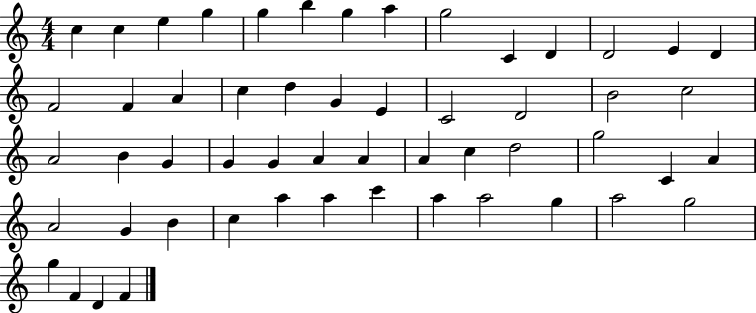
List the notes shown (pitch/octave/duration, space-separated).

C5/q C5/q E5/q G5/q G5/q B5/q G5/q A5/q G5/h C4/q D4/q D4/h E4/q D4/q F4/h F4/q A4/q C5/q D5/q G4/q E4/q C4/h D4/h B4/h C5/h A4/h B4/q G4/q G4/q G4/q A4/q A4/q A4/q C5/q D5/h G5/h C4/q A4/q A4/h G4/q B4/q C5/q A5/q A5/q C6/q A5/q A5/h G5/q A5/h G5/h G5/q F4/q D4/q F4/q